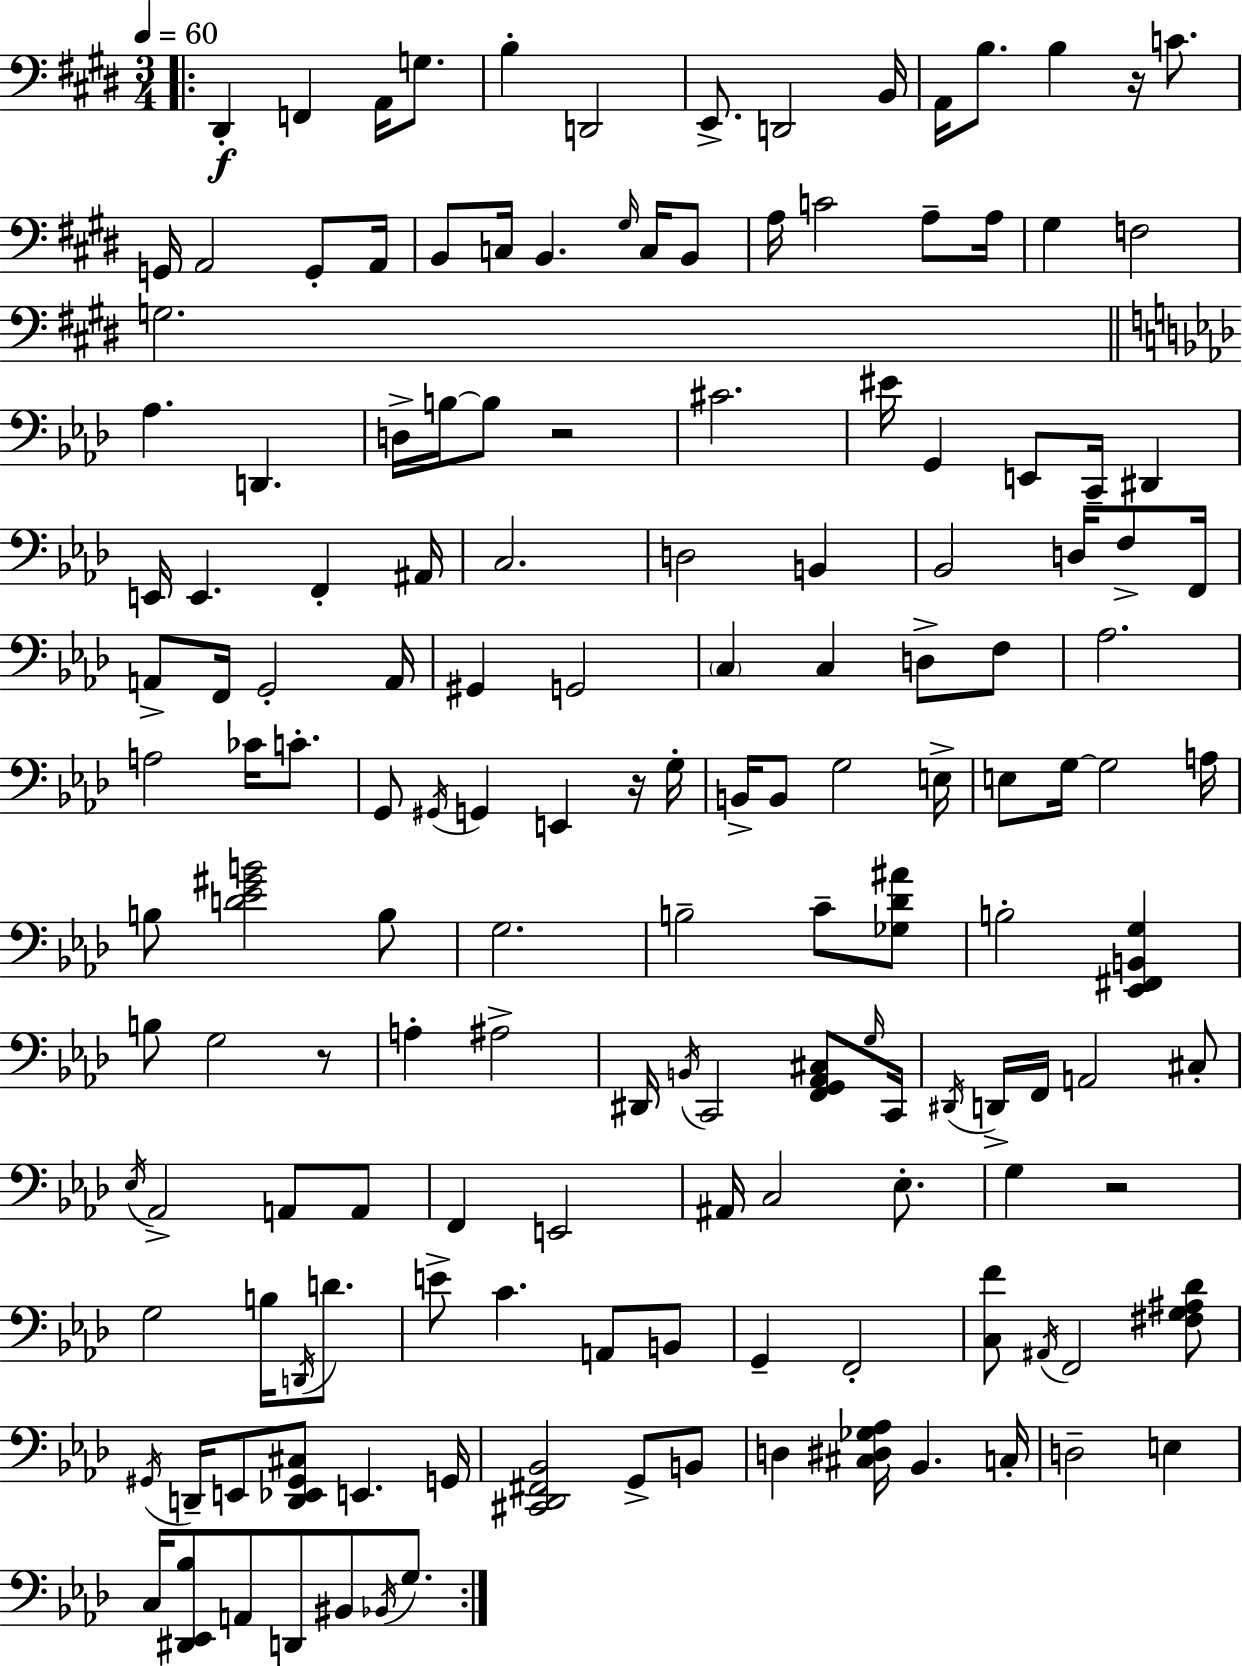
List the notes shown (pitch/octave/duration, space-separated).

D#2/q F2/q A2/s G3/e. B3/q D2/h E2/e. D2/h B2/s A2/s B3/e. B3/q R/s C4/e. G2/s A2/h G2/e A2/s B2/e C3/s B2/q. {G#3/s} C3/s B2/e A3/s C4/h A3/e A3/s G#3/q F3/h G3/h. Ab3/q. D2/q. D3/s B3/s B3/e R/h C#4/h. E#4/s G2/q E2/e C2/s D#2/q E2/s E2/q. F2/q A#2/s C3/h. D3/h B2/q Bb2/h D3/s F3/e F2/s A2/e F2/s G2/h A2/s G#2/q G2/h C3/q C3/q D3/e F3/e Ab3/h. A3/h Cb4/s C4/e. G2/e {G#2/s} G2/q E2/q R/s G3/s B2/s B2/e G3/h E3/s E3/e G3/s G3/h A3/s B3/e [D4,Eb4,G#4,B4]/h B3/e G3/h. B3/h C4/e [Gb3,Db4,A#4]/e B3/h [Eb2,F#2,B2,G3]/q B3/e G3/h R/e A3/q A#3/h D#2/s {B2/s} C2/h [F2,G2,Ab2,C#3]/e {G3/s} C2/s {D#2/s} D2/s F2/s A2/h C#3/e {Eb3/s} Ab2/h A2/e A2/e F2/q E2/h A#2/s C3/h Eb3/e. G3/q R/h G3/h B3/s {D2/s} D4/e. E4/e C4/q. A2/e B2/e G2/q F2/h [C3,F4]/e {A#2/s} F2/h [F#3,G3,A#3,Db4]/e {G#2/s} D2/s E2/e [D2,Eb2,G#2,C#3]/e E2/q. G2/s [C#2,Db2,F#2,Bb2]/h G2/e B2/e D3/q [C#3,D#3,Gb3,Ab3]/s Bb2/q. C3/s D3/h E3/q C3/s [D#2,Eb2,Bb3]/e A2/e D2/e B#2/e {Bb2/s} G3/e.